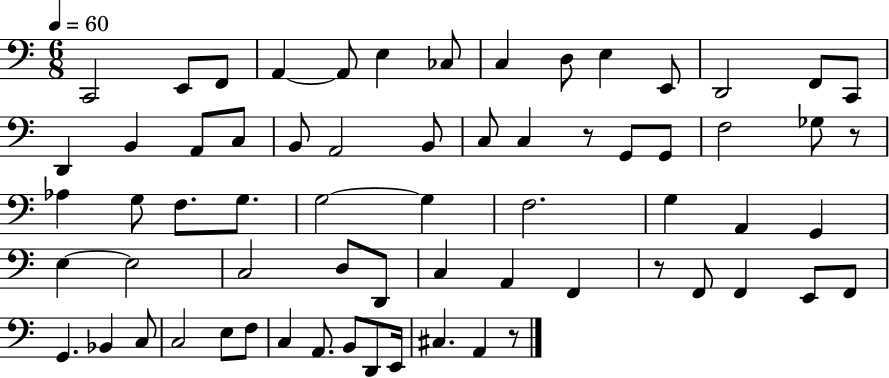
X:1
T:
M:6/8
L:1/8
Q:1/4=60
K:C clef=bass
C,,4 E,, F,, | A,,2- A,, E,2 _C, | C,2 D, E,2 E,, | D,,4 F,, C,, |
D,,2 B,,2 A,, C, | B,, A,,4 B,, | C, C,2 z G,, G,, | F,4 _G, z |
_A,2 G, F,3/2 G,3/2 | G,4- G,2 | F,6 | G,2 A,,2 G,,2 |
E,2- E,4 | C,4 D, D,, | C,2 A,,2 F,,2 | z F,, F,,2 E,, F,, |
G,,3 _B,,2 C, | C,4 E, F, | C,2 A,,3/2 B,, D,, E,,/2 | ^C,3 A,,2 z |]